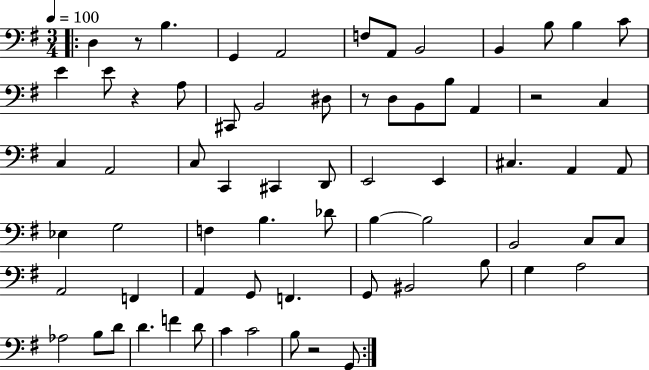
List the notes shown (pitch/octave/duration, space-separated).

D3/q R/e B3/q. G2/q A2/h F3/e A2/e B2/h B2/q B3/e B3/q C4/e E4/q E4/e R/q A3/e C#2/e B2/h D#3/e R/e D3/e B2/e B3/e A2/q R/h C3/q C3/q A2/h C3/e C2/q C#2/q D2/e E2/h E2/q C#3/q. A2/q A2/e Eb3/q G3/h F3/q B3/q. Db4/e B3/q B3/h B2/h C3/e C3/e A2/h F2/q A2/q G2/e F2/q. G2/e B#2/h B3/e G3/q A3/h Ab3/h B3/e D4/e D4/q. F4/q D4/e C4/q C4/h B3/e R/h G2/e